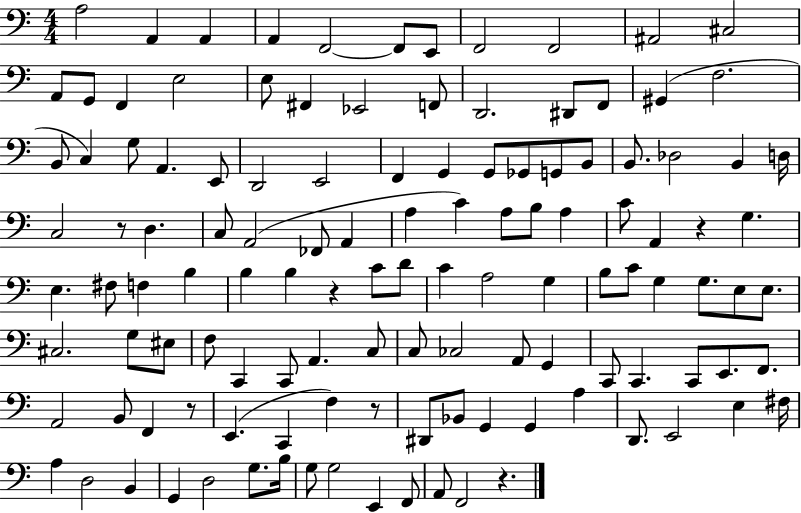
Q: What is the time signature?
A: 4/4